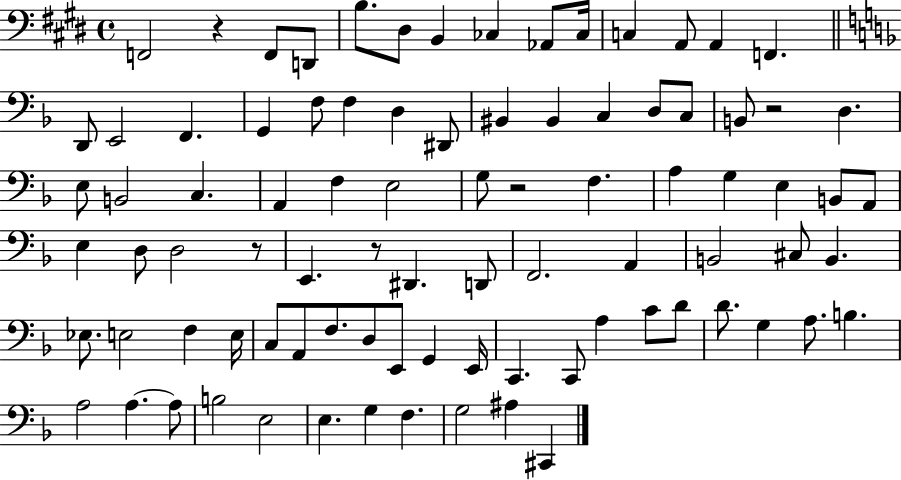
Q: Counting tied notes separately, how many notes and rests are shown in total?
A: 88